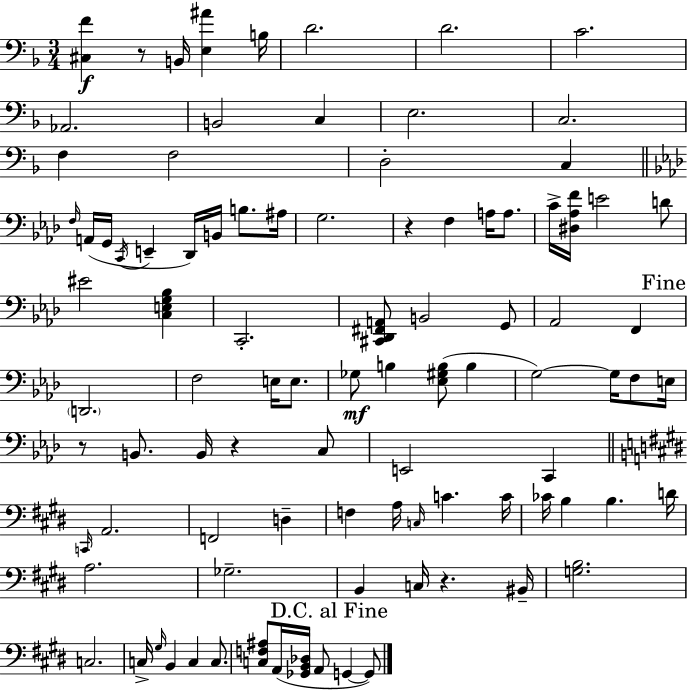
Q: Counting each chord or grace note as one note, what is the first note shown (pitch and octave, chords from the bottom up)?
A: [C#3,F4]